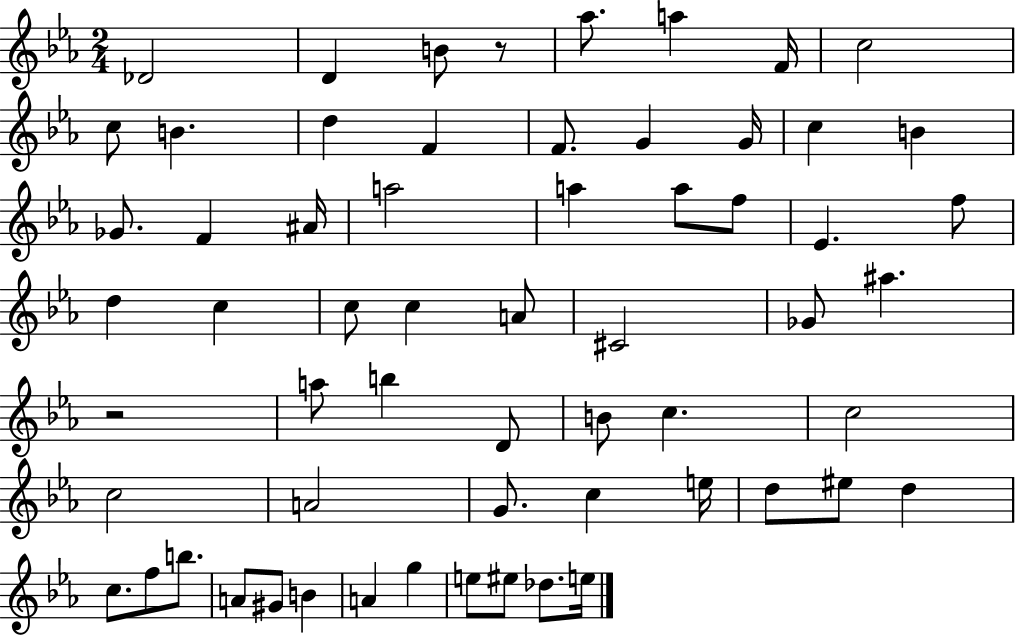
Db4/h D4/q B4/e R/e Ab5/e. A5/q F4/s C5/h C5/e B4/q. D5/q F4/q F4/e. G4/q G4/s C5/q B4/q Gb4/e. F4/q A#4/s A5/h A5/q A5/e F5/e Eb4/q. F5/e D5/q C5/q C5/e C5/q A4/e C#4/h Gb4/e A#5/q. R/h A5/e B5/q D4/e B4/e C5/q. C5/h C5/h A4/h G4/e. C5/q E5/s D5/e E#5/e D5/q C5/e. F5/e B5/e. A4/e G#4/e B4/q A4/q G5/q E5/e E#5/e Db5/e. E5/s